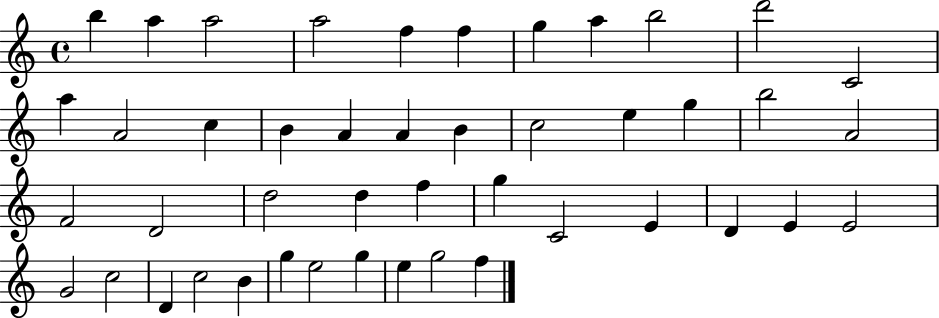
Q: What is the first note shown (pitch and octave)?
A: B5